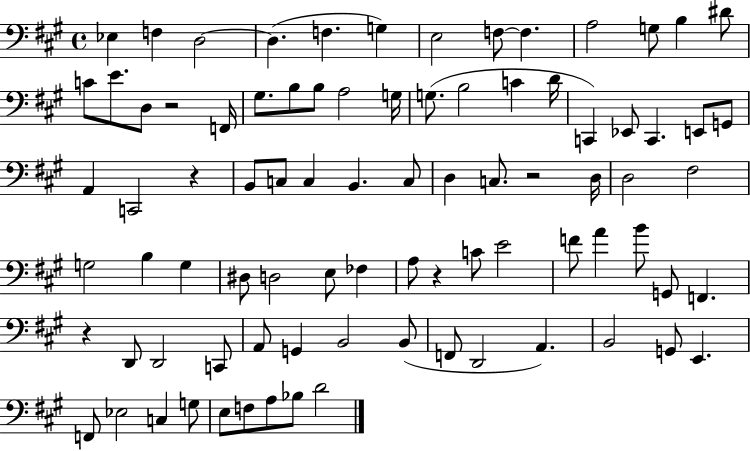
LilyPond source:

{
  \clef bass
  \time 4/4
  \defaultTimeSignature
  \key a \major
  ees4 f4 d2~ | d4.( f4. g4) | e2 f8~ f4. | a2 g8 b4 dis'8 | \break c'8 e'8. d8 r2 f,16 | gis8. b8 b8 a2 g16 | g8.( b2 c'4 d'16 | c,4) ees,8 c,4. e,8 g,8 | \break a,4 c,2 r4 | b,8 c8 c4 b,4. c8 | d4 c8. r2 d16 | d2 fis2 | \break g2 b4 g4 | dis8 d2 e8 fes4 | a8 r4 c'8 e'2 | f'8 a'4 b'8 g,8 f,4. | \break r4 d,8 d,2 c,8 | a,8 g,4 b,2 b,8( | f,8 d,2 a,4.) | b,2 g,8 e,4. | \break f,8 ees2 c4 g8 | e8 f8 a8 bes8 d'2 | \bar "|."
}